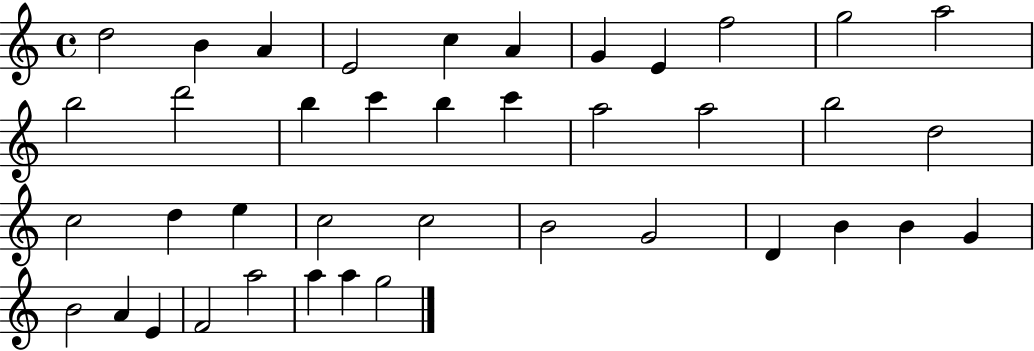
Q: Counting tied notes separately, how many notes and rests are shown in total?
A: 40